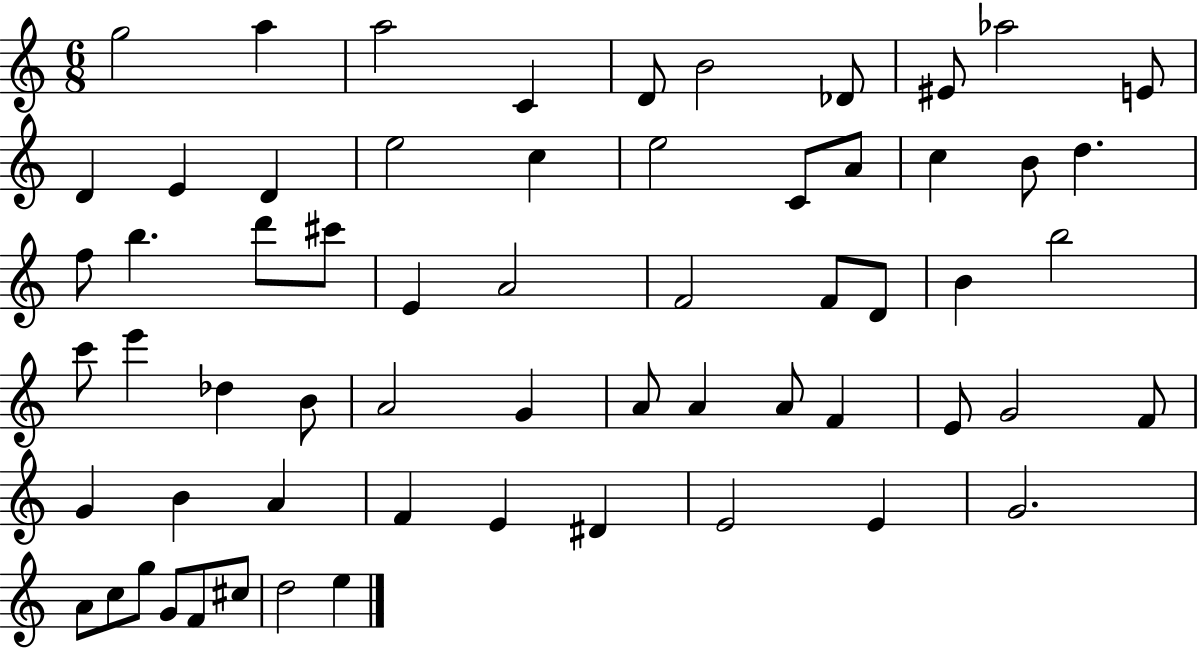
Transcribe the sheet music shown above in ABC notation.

X:1
T:
M:6/8
L:1/8
K:C
g4 a2 | a4 C2 | D B4 _D | ^E _a4 =E |
D2 E2 D2 | e4 c2 | e4 C A | c2 B d3 |
f b3 d' ^c' | E2 A4 | F4 F D | B2 b4 |
c' e'2 _d2 B | A4 G2 | A A2 A F2 | E G4 F |
G2 B2 A2 | F2 E2 ^D2 | E4 E2 | G6 |
A c g G F ^c | d4 e2 |]